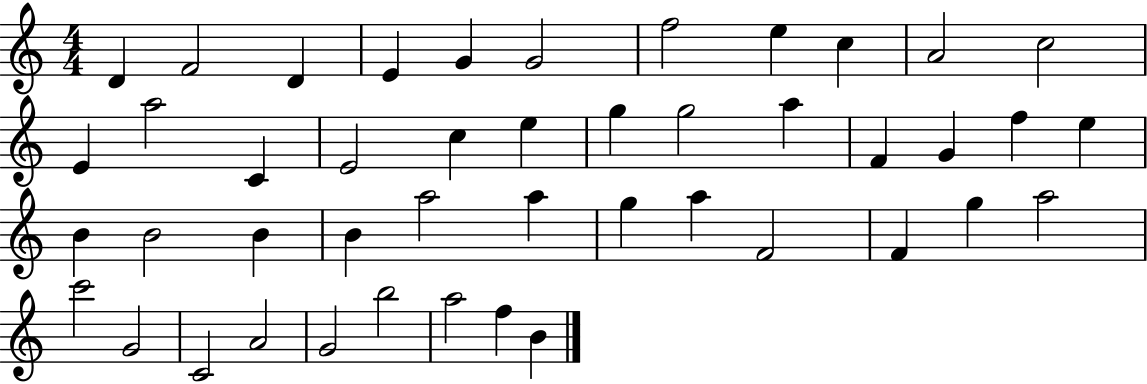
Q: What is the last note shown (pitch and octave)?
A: B4